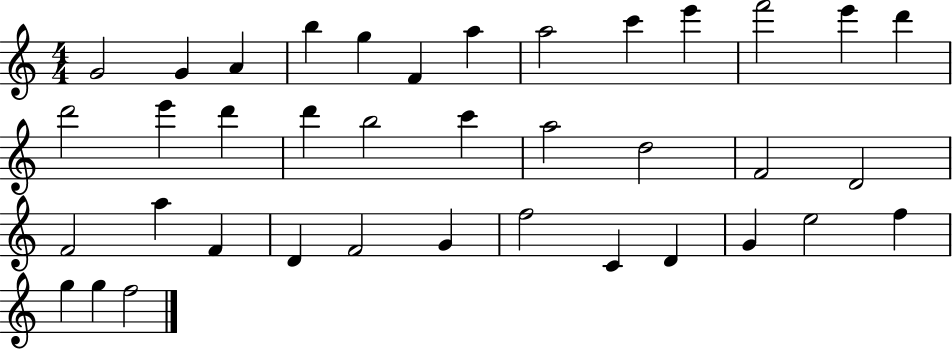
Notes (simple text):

G4/h G4/q A4/q B5/q G5/q F4/q A5/q A5/h C6/q E6/q F6/h E6/q D6/q D6/h E6/q D6/q D6/q B5/h C6/q A5/h D5/h F4/h D4/h F4/h A5/q F4/q D4/q F4/h G4/q F5/h C4/q D4/q G4/q E5/h F5/q G5/q G5/q F5/h